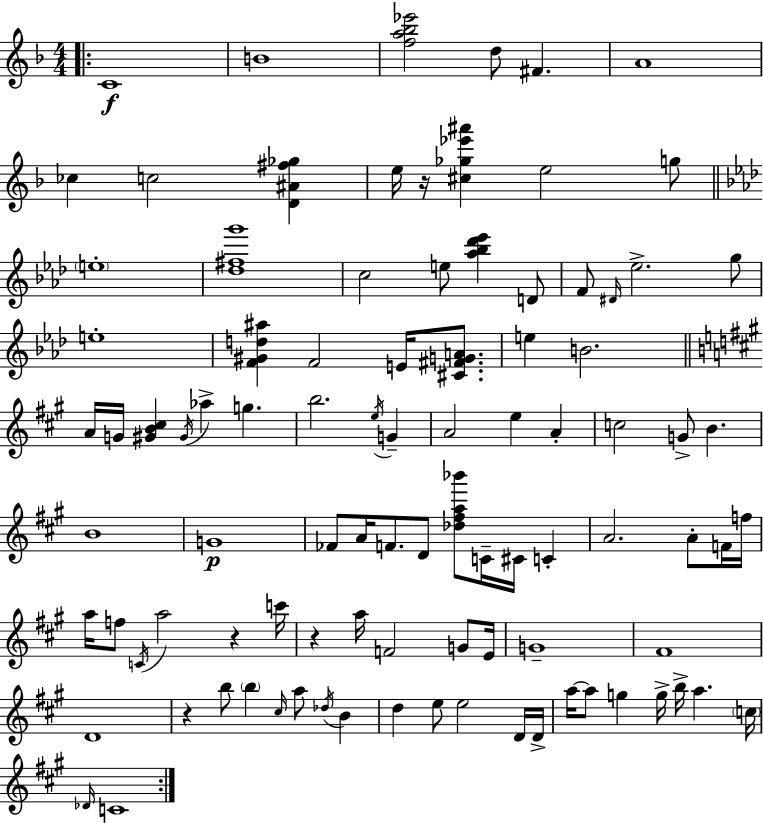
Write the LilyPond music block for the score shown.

{
  \clef treble
  \numericTimeSignature
  \time 4/4
  \key d \minor
  \repeat volta 2 { \bar ".|:" c'1\f | b'1 | <f'' a'' bes'' ees'''>2 d''8 fis'4. | a'1 | \break ces''4 c''2 <d' ais' fis'' ges''>4 | e''16 r16 <cis'' ges'' ees''' ais'''>4 e''2 g''8 | \bar "||" \break \key f \minor \parenthesize e''1-. | <des'' fis'' g'''>1 | c''2 e''8 <aes'' bes'' des''' ees'''>4 d'8 | f'8 \grace { dis'16 } ees''2.-> g''8 | \break e''1-. | <f' gis' d'' ais''>4 f'2 e'16 <cis' fis' g' a'>8. | e''4 b'2. | \bar "||" \break \key a \major a'16 g'16 <gis' b' cis''>4 \acciaccatura { gis'16 } aes''4-> g''4. | b''2. \acciaccatura { e''16 } g'4-- | a'2 e''4 a'4-. | c''2 g'8-> b'4. | \break b'1 | g'1\p | fes'8 a'16 f'8. d'8 <des'' fis'' a'' bes'''>8 c'16-- cis'16 c'4-. | a'2. a'8-. f'16 f''16 | \break a''16 f''8 \acciaccatura { c'16 } a''2 r4 c'''16 | r4 a''16 f'2 g'8 e'16 | g'1-- | fis'1 | \break d'1 | r4 b''8 \parenthesize b''4 \grace { cis''16 } a''8 \acciaccatura { des''16 } b'4 | d''4 e''8 e''2 d'16 d'16-> | a''16~ a''8 g''4 g''16-> b''16-> a''4. \parenthesize c''16 | \break \grace { des'16 } c'1 | }
}